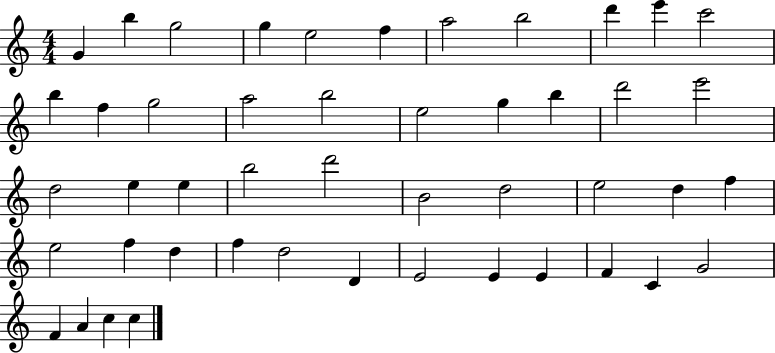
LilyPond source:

{
  \clef treble
  \numericTimeSignature
  \time 4/4
  \key c \major
  g'4 b''4 g''2 | g''4 e''2 f''4 | a''2 b''2 | d'''4 e'''4 c'''2 | \break b''4 f''4 g''2 | a''2 b''2 | e''2 g''4 b''4 | d'''2 e'''2 | \break d''2 e''4 e''4 | b''2 d'''2 | b'2 d''2 | e''2 d''4 f''4 | \break e''2 f''4 d''4 | f''4 d''2 d'4 | e'2 e'4 e'4 | f'4 c'4 g'2 | \break f'4 a'4 c''4 c''4 | \bar "|."
}